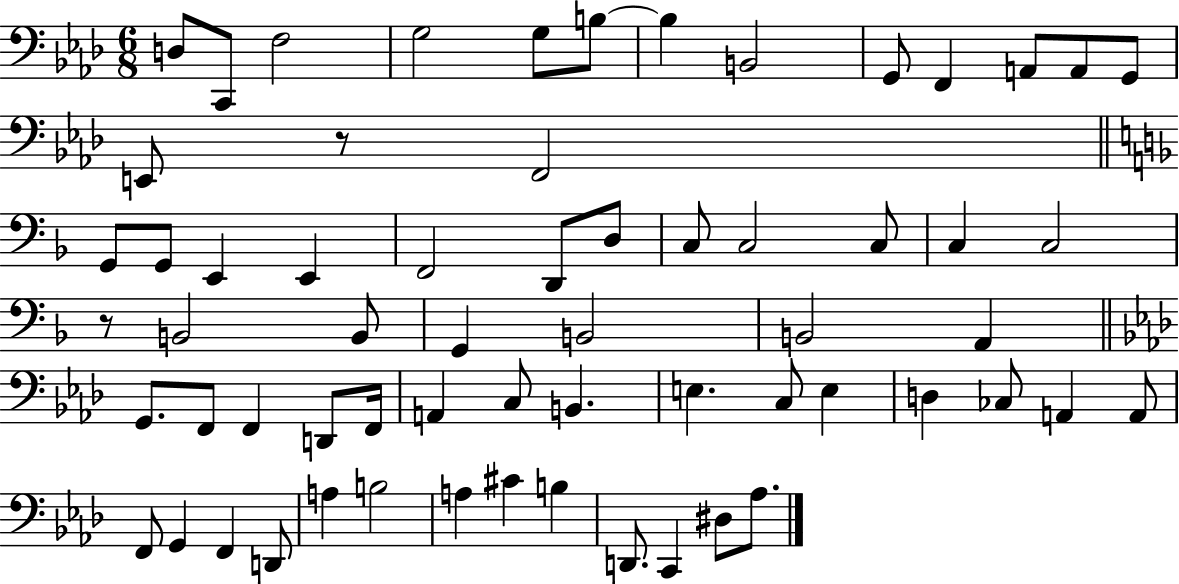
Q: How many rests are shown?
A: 2